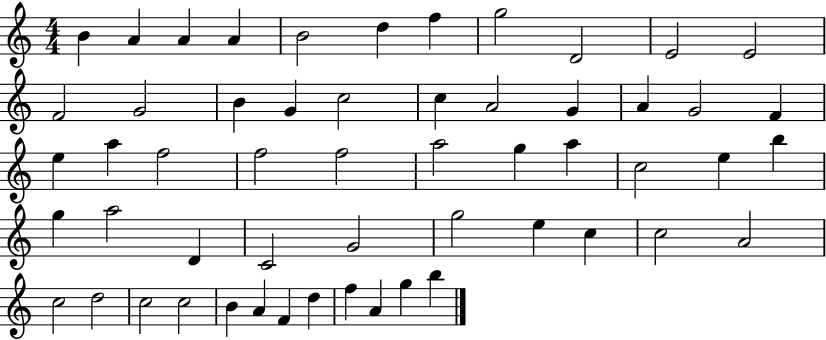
X:1
T:
M:4/4
L:1/8
K:C
B2 A2 A2 A2 | B4 d2 f2 | g4 D4 | E4 E4 |
F4 G4 | B2 G2 c4 | c2 A4 G2 | A2 G4 F2 |
e2 a2 f4 | f4 f4 | a4 g2 a2 | c4 e2 b2 |
g2 a4 D2 | C4 G4 | g4 e2 c2 | c4 A4 |
c4 d4 | c4 c4 | B2 A2 F2 d2 | f2 A2 g2 b2 |]